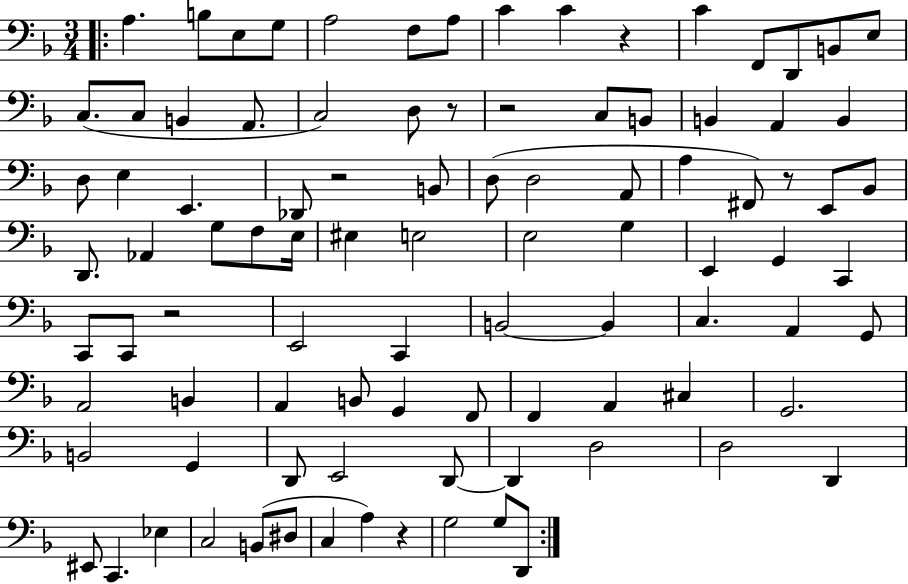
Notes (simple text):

A3/q. B3/e E3/e G3/e A3/h F3/e A3/e C4/q C4/q R/q C4/q F2/e D2/e B2/e E3/e C3/e. C3/e B2/q A2/e. C3/h D3/e R/e R/h C3/e B2/e B2/q A2/q B2/q D3/e E3/q E2/q. Db2/e R/h B2/e D3/e D3/h A2/e A3/q F#2/e R/e E2/e Bb2/e D2/e. Ab2/q G3/e F3/e E3/s E#3/q E3/h E3/h G3/q E2/q G2/q C2/q C2/e C2/e R/h E2/h C2/q B2/h B2/q C3/q. A2/q G2/e A2/h B2/q A2/q B2/e G2/q F2/e F2/q A2/q C#3/q G2/h. B2/h G2/q D2/e E2/h D2/e D2/q D3/h D3/h D2/q E#2/e C2/q. Eb3/q C3/h B2/e D#3/e C3/q A3/q R/q G3/h G3/e D2/e